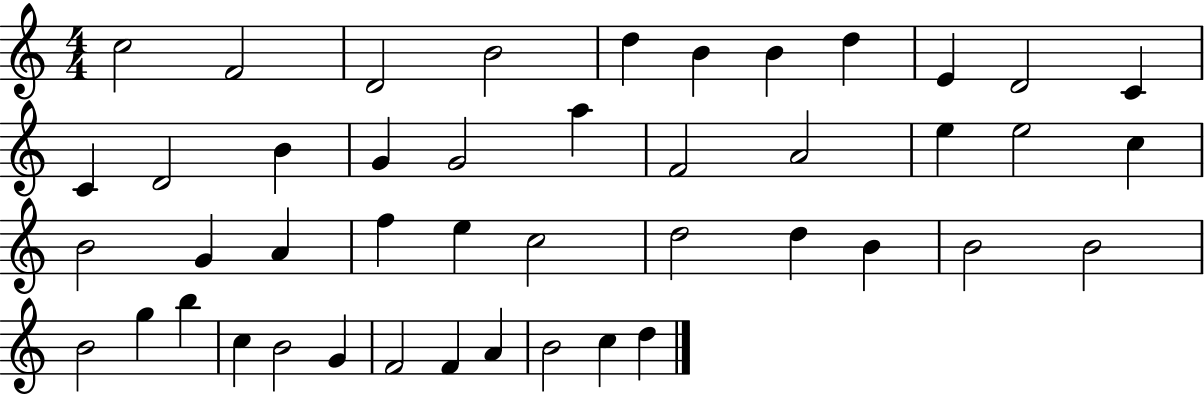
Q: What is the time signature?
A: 4/4